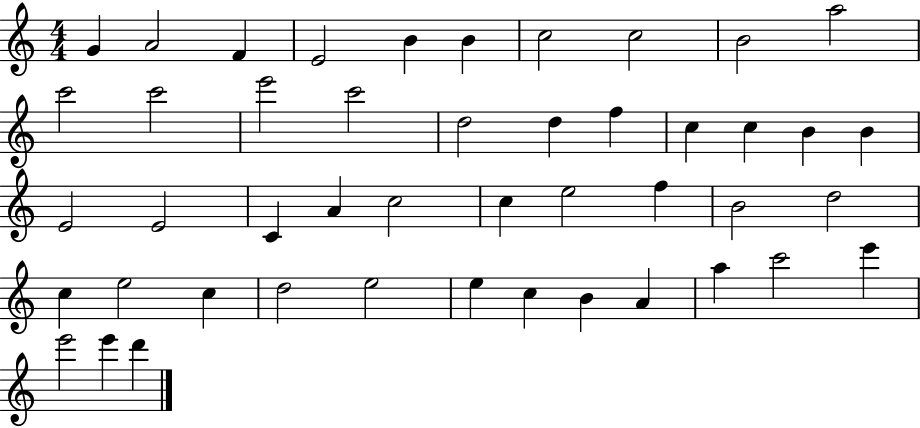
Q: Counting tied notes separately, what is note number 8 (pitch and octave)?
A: C5